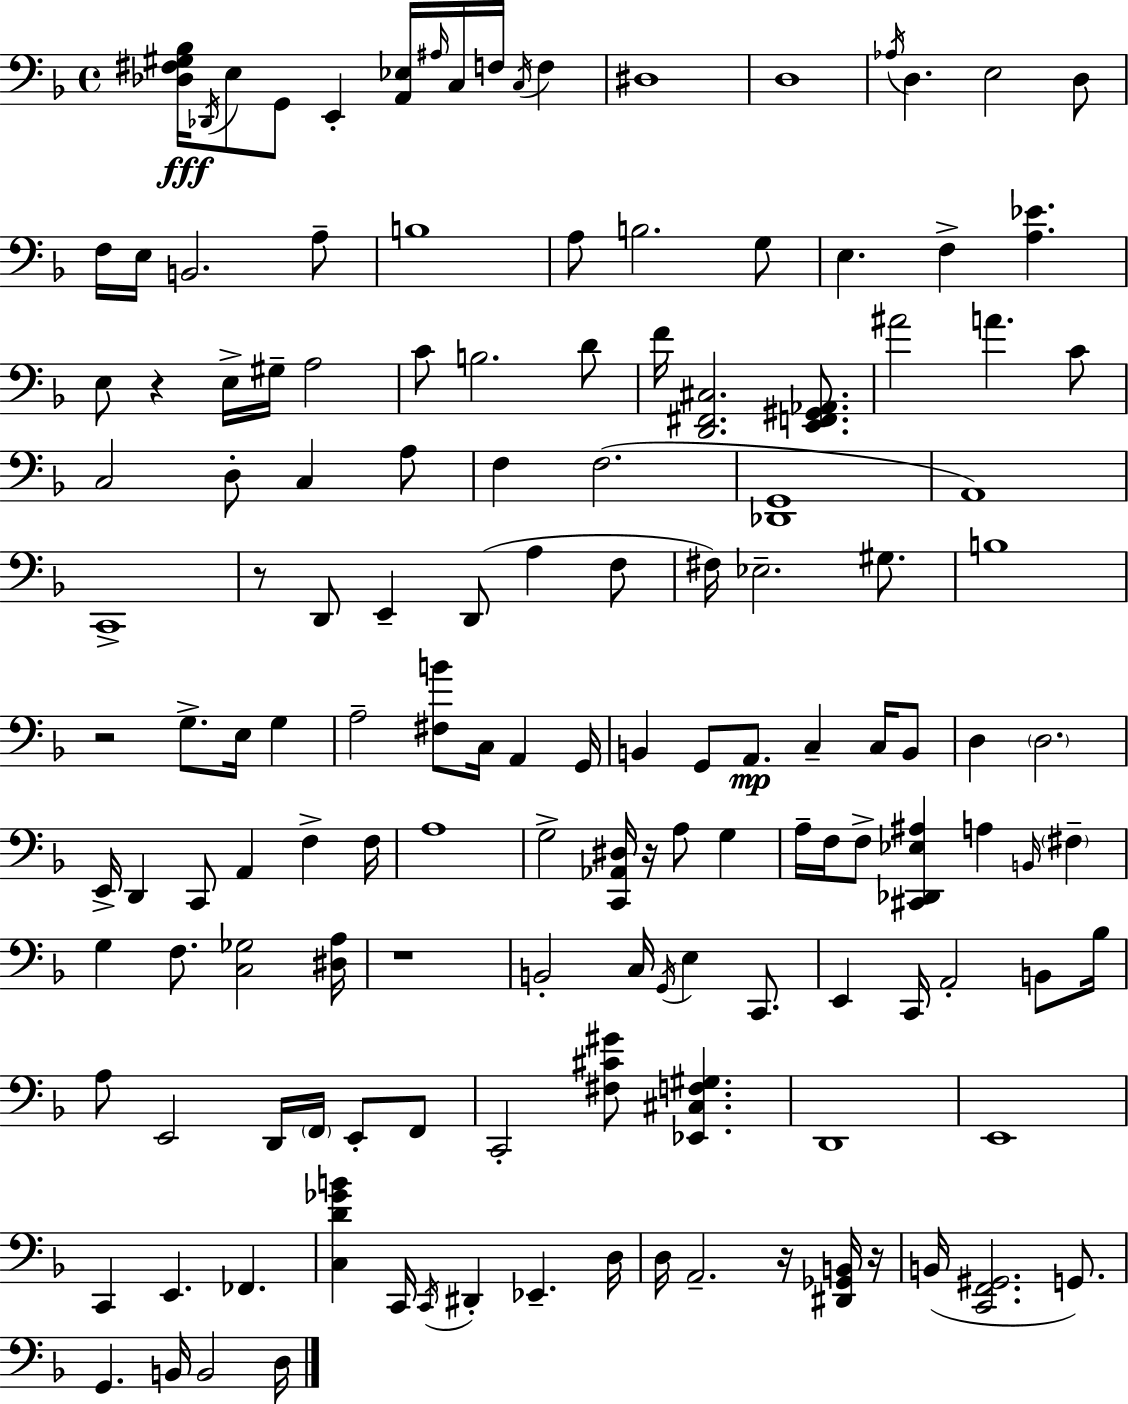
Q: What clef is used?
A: bass